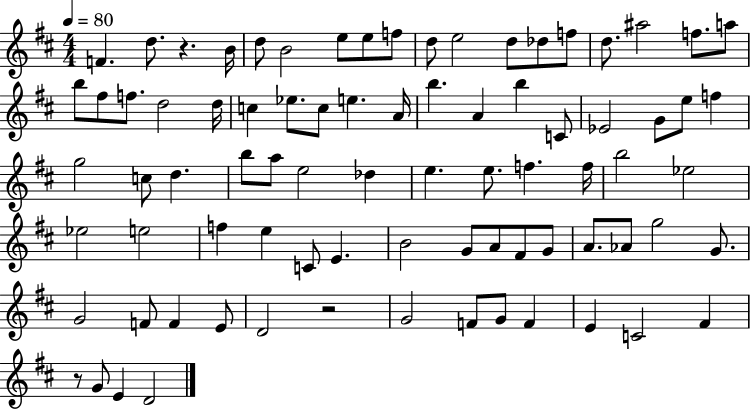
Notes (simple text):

F4/q. D5/e. R/q. B4/s D5/e B4/h E5/e E5/e F5/e D5/e E5/h D5/e Db5/e F5/e D5/e. A#5/h F5/e. A5/e B5/e F#5/e F5/e. D5/h D5/s C5/q Eb5/e. C5/e E5/q. A4/s B5/q. A4/q B5/q C4/e Eb4/h G4/e E5/e F5/q G5/h C5/e D5/q. B5/e A5/e E5/h Db5/q E5/q. E5/e. F5/q. F5/s B5/h Eb5/h Eb5/h E5/h F5/q E5/q C4/e E4/q. B4/h G4/e A4/e F#4/e G4/e A4/e. Ab4/e G5/h G4/e. G4/h F4/e F4/q E4/e D4/h R/h G4/h F4/e G4/e F4/q E4/q C4/h F#4/q R/e G4/e E4/q D4/h